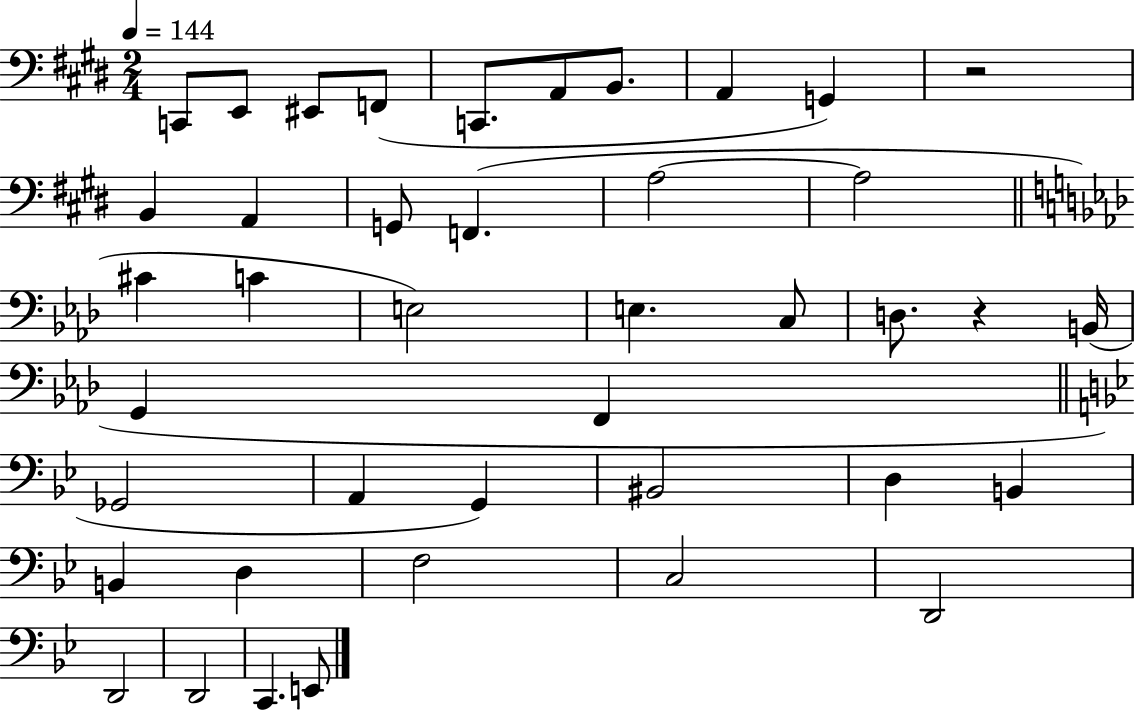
{
  \clef bass
  \numericTimeSignature
  \time 2/4
  \key e \major
  \tempo 4 = 144
  c,8 e,8 eis,8 f,8( | c,8. a,8 b,8. | a,4 g,4) | r2 | \break b,4 a,4 | g,8 f,4.( | a2~ | a2 | \break \bar "||" \break \key aes \major cis'4 c'4 | e2) | e4. c8 | d8. r4 b,16( | \break g,4 f,4 | \bar "||" \break \key bes \major ges,2 | a,4 g,4) | bis,2 | d4 b,4 | \break b,4 d4 | f2 | c2 | d,2 | \break d,2 | d,2 | c,4. e,8 | \bar "|."
}